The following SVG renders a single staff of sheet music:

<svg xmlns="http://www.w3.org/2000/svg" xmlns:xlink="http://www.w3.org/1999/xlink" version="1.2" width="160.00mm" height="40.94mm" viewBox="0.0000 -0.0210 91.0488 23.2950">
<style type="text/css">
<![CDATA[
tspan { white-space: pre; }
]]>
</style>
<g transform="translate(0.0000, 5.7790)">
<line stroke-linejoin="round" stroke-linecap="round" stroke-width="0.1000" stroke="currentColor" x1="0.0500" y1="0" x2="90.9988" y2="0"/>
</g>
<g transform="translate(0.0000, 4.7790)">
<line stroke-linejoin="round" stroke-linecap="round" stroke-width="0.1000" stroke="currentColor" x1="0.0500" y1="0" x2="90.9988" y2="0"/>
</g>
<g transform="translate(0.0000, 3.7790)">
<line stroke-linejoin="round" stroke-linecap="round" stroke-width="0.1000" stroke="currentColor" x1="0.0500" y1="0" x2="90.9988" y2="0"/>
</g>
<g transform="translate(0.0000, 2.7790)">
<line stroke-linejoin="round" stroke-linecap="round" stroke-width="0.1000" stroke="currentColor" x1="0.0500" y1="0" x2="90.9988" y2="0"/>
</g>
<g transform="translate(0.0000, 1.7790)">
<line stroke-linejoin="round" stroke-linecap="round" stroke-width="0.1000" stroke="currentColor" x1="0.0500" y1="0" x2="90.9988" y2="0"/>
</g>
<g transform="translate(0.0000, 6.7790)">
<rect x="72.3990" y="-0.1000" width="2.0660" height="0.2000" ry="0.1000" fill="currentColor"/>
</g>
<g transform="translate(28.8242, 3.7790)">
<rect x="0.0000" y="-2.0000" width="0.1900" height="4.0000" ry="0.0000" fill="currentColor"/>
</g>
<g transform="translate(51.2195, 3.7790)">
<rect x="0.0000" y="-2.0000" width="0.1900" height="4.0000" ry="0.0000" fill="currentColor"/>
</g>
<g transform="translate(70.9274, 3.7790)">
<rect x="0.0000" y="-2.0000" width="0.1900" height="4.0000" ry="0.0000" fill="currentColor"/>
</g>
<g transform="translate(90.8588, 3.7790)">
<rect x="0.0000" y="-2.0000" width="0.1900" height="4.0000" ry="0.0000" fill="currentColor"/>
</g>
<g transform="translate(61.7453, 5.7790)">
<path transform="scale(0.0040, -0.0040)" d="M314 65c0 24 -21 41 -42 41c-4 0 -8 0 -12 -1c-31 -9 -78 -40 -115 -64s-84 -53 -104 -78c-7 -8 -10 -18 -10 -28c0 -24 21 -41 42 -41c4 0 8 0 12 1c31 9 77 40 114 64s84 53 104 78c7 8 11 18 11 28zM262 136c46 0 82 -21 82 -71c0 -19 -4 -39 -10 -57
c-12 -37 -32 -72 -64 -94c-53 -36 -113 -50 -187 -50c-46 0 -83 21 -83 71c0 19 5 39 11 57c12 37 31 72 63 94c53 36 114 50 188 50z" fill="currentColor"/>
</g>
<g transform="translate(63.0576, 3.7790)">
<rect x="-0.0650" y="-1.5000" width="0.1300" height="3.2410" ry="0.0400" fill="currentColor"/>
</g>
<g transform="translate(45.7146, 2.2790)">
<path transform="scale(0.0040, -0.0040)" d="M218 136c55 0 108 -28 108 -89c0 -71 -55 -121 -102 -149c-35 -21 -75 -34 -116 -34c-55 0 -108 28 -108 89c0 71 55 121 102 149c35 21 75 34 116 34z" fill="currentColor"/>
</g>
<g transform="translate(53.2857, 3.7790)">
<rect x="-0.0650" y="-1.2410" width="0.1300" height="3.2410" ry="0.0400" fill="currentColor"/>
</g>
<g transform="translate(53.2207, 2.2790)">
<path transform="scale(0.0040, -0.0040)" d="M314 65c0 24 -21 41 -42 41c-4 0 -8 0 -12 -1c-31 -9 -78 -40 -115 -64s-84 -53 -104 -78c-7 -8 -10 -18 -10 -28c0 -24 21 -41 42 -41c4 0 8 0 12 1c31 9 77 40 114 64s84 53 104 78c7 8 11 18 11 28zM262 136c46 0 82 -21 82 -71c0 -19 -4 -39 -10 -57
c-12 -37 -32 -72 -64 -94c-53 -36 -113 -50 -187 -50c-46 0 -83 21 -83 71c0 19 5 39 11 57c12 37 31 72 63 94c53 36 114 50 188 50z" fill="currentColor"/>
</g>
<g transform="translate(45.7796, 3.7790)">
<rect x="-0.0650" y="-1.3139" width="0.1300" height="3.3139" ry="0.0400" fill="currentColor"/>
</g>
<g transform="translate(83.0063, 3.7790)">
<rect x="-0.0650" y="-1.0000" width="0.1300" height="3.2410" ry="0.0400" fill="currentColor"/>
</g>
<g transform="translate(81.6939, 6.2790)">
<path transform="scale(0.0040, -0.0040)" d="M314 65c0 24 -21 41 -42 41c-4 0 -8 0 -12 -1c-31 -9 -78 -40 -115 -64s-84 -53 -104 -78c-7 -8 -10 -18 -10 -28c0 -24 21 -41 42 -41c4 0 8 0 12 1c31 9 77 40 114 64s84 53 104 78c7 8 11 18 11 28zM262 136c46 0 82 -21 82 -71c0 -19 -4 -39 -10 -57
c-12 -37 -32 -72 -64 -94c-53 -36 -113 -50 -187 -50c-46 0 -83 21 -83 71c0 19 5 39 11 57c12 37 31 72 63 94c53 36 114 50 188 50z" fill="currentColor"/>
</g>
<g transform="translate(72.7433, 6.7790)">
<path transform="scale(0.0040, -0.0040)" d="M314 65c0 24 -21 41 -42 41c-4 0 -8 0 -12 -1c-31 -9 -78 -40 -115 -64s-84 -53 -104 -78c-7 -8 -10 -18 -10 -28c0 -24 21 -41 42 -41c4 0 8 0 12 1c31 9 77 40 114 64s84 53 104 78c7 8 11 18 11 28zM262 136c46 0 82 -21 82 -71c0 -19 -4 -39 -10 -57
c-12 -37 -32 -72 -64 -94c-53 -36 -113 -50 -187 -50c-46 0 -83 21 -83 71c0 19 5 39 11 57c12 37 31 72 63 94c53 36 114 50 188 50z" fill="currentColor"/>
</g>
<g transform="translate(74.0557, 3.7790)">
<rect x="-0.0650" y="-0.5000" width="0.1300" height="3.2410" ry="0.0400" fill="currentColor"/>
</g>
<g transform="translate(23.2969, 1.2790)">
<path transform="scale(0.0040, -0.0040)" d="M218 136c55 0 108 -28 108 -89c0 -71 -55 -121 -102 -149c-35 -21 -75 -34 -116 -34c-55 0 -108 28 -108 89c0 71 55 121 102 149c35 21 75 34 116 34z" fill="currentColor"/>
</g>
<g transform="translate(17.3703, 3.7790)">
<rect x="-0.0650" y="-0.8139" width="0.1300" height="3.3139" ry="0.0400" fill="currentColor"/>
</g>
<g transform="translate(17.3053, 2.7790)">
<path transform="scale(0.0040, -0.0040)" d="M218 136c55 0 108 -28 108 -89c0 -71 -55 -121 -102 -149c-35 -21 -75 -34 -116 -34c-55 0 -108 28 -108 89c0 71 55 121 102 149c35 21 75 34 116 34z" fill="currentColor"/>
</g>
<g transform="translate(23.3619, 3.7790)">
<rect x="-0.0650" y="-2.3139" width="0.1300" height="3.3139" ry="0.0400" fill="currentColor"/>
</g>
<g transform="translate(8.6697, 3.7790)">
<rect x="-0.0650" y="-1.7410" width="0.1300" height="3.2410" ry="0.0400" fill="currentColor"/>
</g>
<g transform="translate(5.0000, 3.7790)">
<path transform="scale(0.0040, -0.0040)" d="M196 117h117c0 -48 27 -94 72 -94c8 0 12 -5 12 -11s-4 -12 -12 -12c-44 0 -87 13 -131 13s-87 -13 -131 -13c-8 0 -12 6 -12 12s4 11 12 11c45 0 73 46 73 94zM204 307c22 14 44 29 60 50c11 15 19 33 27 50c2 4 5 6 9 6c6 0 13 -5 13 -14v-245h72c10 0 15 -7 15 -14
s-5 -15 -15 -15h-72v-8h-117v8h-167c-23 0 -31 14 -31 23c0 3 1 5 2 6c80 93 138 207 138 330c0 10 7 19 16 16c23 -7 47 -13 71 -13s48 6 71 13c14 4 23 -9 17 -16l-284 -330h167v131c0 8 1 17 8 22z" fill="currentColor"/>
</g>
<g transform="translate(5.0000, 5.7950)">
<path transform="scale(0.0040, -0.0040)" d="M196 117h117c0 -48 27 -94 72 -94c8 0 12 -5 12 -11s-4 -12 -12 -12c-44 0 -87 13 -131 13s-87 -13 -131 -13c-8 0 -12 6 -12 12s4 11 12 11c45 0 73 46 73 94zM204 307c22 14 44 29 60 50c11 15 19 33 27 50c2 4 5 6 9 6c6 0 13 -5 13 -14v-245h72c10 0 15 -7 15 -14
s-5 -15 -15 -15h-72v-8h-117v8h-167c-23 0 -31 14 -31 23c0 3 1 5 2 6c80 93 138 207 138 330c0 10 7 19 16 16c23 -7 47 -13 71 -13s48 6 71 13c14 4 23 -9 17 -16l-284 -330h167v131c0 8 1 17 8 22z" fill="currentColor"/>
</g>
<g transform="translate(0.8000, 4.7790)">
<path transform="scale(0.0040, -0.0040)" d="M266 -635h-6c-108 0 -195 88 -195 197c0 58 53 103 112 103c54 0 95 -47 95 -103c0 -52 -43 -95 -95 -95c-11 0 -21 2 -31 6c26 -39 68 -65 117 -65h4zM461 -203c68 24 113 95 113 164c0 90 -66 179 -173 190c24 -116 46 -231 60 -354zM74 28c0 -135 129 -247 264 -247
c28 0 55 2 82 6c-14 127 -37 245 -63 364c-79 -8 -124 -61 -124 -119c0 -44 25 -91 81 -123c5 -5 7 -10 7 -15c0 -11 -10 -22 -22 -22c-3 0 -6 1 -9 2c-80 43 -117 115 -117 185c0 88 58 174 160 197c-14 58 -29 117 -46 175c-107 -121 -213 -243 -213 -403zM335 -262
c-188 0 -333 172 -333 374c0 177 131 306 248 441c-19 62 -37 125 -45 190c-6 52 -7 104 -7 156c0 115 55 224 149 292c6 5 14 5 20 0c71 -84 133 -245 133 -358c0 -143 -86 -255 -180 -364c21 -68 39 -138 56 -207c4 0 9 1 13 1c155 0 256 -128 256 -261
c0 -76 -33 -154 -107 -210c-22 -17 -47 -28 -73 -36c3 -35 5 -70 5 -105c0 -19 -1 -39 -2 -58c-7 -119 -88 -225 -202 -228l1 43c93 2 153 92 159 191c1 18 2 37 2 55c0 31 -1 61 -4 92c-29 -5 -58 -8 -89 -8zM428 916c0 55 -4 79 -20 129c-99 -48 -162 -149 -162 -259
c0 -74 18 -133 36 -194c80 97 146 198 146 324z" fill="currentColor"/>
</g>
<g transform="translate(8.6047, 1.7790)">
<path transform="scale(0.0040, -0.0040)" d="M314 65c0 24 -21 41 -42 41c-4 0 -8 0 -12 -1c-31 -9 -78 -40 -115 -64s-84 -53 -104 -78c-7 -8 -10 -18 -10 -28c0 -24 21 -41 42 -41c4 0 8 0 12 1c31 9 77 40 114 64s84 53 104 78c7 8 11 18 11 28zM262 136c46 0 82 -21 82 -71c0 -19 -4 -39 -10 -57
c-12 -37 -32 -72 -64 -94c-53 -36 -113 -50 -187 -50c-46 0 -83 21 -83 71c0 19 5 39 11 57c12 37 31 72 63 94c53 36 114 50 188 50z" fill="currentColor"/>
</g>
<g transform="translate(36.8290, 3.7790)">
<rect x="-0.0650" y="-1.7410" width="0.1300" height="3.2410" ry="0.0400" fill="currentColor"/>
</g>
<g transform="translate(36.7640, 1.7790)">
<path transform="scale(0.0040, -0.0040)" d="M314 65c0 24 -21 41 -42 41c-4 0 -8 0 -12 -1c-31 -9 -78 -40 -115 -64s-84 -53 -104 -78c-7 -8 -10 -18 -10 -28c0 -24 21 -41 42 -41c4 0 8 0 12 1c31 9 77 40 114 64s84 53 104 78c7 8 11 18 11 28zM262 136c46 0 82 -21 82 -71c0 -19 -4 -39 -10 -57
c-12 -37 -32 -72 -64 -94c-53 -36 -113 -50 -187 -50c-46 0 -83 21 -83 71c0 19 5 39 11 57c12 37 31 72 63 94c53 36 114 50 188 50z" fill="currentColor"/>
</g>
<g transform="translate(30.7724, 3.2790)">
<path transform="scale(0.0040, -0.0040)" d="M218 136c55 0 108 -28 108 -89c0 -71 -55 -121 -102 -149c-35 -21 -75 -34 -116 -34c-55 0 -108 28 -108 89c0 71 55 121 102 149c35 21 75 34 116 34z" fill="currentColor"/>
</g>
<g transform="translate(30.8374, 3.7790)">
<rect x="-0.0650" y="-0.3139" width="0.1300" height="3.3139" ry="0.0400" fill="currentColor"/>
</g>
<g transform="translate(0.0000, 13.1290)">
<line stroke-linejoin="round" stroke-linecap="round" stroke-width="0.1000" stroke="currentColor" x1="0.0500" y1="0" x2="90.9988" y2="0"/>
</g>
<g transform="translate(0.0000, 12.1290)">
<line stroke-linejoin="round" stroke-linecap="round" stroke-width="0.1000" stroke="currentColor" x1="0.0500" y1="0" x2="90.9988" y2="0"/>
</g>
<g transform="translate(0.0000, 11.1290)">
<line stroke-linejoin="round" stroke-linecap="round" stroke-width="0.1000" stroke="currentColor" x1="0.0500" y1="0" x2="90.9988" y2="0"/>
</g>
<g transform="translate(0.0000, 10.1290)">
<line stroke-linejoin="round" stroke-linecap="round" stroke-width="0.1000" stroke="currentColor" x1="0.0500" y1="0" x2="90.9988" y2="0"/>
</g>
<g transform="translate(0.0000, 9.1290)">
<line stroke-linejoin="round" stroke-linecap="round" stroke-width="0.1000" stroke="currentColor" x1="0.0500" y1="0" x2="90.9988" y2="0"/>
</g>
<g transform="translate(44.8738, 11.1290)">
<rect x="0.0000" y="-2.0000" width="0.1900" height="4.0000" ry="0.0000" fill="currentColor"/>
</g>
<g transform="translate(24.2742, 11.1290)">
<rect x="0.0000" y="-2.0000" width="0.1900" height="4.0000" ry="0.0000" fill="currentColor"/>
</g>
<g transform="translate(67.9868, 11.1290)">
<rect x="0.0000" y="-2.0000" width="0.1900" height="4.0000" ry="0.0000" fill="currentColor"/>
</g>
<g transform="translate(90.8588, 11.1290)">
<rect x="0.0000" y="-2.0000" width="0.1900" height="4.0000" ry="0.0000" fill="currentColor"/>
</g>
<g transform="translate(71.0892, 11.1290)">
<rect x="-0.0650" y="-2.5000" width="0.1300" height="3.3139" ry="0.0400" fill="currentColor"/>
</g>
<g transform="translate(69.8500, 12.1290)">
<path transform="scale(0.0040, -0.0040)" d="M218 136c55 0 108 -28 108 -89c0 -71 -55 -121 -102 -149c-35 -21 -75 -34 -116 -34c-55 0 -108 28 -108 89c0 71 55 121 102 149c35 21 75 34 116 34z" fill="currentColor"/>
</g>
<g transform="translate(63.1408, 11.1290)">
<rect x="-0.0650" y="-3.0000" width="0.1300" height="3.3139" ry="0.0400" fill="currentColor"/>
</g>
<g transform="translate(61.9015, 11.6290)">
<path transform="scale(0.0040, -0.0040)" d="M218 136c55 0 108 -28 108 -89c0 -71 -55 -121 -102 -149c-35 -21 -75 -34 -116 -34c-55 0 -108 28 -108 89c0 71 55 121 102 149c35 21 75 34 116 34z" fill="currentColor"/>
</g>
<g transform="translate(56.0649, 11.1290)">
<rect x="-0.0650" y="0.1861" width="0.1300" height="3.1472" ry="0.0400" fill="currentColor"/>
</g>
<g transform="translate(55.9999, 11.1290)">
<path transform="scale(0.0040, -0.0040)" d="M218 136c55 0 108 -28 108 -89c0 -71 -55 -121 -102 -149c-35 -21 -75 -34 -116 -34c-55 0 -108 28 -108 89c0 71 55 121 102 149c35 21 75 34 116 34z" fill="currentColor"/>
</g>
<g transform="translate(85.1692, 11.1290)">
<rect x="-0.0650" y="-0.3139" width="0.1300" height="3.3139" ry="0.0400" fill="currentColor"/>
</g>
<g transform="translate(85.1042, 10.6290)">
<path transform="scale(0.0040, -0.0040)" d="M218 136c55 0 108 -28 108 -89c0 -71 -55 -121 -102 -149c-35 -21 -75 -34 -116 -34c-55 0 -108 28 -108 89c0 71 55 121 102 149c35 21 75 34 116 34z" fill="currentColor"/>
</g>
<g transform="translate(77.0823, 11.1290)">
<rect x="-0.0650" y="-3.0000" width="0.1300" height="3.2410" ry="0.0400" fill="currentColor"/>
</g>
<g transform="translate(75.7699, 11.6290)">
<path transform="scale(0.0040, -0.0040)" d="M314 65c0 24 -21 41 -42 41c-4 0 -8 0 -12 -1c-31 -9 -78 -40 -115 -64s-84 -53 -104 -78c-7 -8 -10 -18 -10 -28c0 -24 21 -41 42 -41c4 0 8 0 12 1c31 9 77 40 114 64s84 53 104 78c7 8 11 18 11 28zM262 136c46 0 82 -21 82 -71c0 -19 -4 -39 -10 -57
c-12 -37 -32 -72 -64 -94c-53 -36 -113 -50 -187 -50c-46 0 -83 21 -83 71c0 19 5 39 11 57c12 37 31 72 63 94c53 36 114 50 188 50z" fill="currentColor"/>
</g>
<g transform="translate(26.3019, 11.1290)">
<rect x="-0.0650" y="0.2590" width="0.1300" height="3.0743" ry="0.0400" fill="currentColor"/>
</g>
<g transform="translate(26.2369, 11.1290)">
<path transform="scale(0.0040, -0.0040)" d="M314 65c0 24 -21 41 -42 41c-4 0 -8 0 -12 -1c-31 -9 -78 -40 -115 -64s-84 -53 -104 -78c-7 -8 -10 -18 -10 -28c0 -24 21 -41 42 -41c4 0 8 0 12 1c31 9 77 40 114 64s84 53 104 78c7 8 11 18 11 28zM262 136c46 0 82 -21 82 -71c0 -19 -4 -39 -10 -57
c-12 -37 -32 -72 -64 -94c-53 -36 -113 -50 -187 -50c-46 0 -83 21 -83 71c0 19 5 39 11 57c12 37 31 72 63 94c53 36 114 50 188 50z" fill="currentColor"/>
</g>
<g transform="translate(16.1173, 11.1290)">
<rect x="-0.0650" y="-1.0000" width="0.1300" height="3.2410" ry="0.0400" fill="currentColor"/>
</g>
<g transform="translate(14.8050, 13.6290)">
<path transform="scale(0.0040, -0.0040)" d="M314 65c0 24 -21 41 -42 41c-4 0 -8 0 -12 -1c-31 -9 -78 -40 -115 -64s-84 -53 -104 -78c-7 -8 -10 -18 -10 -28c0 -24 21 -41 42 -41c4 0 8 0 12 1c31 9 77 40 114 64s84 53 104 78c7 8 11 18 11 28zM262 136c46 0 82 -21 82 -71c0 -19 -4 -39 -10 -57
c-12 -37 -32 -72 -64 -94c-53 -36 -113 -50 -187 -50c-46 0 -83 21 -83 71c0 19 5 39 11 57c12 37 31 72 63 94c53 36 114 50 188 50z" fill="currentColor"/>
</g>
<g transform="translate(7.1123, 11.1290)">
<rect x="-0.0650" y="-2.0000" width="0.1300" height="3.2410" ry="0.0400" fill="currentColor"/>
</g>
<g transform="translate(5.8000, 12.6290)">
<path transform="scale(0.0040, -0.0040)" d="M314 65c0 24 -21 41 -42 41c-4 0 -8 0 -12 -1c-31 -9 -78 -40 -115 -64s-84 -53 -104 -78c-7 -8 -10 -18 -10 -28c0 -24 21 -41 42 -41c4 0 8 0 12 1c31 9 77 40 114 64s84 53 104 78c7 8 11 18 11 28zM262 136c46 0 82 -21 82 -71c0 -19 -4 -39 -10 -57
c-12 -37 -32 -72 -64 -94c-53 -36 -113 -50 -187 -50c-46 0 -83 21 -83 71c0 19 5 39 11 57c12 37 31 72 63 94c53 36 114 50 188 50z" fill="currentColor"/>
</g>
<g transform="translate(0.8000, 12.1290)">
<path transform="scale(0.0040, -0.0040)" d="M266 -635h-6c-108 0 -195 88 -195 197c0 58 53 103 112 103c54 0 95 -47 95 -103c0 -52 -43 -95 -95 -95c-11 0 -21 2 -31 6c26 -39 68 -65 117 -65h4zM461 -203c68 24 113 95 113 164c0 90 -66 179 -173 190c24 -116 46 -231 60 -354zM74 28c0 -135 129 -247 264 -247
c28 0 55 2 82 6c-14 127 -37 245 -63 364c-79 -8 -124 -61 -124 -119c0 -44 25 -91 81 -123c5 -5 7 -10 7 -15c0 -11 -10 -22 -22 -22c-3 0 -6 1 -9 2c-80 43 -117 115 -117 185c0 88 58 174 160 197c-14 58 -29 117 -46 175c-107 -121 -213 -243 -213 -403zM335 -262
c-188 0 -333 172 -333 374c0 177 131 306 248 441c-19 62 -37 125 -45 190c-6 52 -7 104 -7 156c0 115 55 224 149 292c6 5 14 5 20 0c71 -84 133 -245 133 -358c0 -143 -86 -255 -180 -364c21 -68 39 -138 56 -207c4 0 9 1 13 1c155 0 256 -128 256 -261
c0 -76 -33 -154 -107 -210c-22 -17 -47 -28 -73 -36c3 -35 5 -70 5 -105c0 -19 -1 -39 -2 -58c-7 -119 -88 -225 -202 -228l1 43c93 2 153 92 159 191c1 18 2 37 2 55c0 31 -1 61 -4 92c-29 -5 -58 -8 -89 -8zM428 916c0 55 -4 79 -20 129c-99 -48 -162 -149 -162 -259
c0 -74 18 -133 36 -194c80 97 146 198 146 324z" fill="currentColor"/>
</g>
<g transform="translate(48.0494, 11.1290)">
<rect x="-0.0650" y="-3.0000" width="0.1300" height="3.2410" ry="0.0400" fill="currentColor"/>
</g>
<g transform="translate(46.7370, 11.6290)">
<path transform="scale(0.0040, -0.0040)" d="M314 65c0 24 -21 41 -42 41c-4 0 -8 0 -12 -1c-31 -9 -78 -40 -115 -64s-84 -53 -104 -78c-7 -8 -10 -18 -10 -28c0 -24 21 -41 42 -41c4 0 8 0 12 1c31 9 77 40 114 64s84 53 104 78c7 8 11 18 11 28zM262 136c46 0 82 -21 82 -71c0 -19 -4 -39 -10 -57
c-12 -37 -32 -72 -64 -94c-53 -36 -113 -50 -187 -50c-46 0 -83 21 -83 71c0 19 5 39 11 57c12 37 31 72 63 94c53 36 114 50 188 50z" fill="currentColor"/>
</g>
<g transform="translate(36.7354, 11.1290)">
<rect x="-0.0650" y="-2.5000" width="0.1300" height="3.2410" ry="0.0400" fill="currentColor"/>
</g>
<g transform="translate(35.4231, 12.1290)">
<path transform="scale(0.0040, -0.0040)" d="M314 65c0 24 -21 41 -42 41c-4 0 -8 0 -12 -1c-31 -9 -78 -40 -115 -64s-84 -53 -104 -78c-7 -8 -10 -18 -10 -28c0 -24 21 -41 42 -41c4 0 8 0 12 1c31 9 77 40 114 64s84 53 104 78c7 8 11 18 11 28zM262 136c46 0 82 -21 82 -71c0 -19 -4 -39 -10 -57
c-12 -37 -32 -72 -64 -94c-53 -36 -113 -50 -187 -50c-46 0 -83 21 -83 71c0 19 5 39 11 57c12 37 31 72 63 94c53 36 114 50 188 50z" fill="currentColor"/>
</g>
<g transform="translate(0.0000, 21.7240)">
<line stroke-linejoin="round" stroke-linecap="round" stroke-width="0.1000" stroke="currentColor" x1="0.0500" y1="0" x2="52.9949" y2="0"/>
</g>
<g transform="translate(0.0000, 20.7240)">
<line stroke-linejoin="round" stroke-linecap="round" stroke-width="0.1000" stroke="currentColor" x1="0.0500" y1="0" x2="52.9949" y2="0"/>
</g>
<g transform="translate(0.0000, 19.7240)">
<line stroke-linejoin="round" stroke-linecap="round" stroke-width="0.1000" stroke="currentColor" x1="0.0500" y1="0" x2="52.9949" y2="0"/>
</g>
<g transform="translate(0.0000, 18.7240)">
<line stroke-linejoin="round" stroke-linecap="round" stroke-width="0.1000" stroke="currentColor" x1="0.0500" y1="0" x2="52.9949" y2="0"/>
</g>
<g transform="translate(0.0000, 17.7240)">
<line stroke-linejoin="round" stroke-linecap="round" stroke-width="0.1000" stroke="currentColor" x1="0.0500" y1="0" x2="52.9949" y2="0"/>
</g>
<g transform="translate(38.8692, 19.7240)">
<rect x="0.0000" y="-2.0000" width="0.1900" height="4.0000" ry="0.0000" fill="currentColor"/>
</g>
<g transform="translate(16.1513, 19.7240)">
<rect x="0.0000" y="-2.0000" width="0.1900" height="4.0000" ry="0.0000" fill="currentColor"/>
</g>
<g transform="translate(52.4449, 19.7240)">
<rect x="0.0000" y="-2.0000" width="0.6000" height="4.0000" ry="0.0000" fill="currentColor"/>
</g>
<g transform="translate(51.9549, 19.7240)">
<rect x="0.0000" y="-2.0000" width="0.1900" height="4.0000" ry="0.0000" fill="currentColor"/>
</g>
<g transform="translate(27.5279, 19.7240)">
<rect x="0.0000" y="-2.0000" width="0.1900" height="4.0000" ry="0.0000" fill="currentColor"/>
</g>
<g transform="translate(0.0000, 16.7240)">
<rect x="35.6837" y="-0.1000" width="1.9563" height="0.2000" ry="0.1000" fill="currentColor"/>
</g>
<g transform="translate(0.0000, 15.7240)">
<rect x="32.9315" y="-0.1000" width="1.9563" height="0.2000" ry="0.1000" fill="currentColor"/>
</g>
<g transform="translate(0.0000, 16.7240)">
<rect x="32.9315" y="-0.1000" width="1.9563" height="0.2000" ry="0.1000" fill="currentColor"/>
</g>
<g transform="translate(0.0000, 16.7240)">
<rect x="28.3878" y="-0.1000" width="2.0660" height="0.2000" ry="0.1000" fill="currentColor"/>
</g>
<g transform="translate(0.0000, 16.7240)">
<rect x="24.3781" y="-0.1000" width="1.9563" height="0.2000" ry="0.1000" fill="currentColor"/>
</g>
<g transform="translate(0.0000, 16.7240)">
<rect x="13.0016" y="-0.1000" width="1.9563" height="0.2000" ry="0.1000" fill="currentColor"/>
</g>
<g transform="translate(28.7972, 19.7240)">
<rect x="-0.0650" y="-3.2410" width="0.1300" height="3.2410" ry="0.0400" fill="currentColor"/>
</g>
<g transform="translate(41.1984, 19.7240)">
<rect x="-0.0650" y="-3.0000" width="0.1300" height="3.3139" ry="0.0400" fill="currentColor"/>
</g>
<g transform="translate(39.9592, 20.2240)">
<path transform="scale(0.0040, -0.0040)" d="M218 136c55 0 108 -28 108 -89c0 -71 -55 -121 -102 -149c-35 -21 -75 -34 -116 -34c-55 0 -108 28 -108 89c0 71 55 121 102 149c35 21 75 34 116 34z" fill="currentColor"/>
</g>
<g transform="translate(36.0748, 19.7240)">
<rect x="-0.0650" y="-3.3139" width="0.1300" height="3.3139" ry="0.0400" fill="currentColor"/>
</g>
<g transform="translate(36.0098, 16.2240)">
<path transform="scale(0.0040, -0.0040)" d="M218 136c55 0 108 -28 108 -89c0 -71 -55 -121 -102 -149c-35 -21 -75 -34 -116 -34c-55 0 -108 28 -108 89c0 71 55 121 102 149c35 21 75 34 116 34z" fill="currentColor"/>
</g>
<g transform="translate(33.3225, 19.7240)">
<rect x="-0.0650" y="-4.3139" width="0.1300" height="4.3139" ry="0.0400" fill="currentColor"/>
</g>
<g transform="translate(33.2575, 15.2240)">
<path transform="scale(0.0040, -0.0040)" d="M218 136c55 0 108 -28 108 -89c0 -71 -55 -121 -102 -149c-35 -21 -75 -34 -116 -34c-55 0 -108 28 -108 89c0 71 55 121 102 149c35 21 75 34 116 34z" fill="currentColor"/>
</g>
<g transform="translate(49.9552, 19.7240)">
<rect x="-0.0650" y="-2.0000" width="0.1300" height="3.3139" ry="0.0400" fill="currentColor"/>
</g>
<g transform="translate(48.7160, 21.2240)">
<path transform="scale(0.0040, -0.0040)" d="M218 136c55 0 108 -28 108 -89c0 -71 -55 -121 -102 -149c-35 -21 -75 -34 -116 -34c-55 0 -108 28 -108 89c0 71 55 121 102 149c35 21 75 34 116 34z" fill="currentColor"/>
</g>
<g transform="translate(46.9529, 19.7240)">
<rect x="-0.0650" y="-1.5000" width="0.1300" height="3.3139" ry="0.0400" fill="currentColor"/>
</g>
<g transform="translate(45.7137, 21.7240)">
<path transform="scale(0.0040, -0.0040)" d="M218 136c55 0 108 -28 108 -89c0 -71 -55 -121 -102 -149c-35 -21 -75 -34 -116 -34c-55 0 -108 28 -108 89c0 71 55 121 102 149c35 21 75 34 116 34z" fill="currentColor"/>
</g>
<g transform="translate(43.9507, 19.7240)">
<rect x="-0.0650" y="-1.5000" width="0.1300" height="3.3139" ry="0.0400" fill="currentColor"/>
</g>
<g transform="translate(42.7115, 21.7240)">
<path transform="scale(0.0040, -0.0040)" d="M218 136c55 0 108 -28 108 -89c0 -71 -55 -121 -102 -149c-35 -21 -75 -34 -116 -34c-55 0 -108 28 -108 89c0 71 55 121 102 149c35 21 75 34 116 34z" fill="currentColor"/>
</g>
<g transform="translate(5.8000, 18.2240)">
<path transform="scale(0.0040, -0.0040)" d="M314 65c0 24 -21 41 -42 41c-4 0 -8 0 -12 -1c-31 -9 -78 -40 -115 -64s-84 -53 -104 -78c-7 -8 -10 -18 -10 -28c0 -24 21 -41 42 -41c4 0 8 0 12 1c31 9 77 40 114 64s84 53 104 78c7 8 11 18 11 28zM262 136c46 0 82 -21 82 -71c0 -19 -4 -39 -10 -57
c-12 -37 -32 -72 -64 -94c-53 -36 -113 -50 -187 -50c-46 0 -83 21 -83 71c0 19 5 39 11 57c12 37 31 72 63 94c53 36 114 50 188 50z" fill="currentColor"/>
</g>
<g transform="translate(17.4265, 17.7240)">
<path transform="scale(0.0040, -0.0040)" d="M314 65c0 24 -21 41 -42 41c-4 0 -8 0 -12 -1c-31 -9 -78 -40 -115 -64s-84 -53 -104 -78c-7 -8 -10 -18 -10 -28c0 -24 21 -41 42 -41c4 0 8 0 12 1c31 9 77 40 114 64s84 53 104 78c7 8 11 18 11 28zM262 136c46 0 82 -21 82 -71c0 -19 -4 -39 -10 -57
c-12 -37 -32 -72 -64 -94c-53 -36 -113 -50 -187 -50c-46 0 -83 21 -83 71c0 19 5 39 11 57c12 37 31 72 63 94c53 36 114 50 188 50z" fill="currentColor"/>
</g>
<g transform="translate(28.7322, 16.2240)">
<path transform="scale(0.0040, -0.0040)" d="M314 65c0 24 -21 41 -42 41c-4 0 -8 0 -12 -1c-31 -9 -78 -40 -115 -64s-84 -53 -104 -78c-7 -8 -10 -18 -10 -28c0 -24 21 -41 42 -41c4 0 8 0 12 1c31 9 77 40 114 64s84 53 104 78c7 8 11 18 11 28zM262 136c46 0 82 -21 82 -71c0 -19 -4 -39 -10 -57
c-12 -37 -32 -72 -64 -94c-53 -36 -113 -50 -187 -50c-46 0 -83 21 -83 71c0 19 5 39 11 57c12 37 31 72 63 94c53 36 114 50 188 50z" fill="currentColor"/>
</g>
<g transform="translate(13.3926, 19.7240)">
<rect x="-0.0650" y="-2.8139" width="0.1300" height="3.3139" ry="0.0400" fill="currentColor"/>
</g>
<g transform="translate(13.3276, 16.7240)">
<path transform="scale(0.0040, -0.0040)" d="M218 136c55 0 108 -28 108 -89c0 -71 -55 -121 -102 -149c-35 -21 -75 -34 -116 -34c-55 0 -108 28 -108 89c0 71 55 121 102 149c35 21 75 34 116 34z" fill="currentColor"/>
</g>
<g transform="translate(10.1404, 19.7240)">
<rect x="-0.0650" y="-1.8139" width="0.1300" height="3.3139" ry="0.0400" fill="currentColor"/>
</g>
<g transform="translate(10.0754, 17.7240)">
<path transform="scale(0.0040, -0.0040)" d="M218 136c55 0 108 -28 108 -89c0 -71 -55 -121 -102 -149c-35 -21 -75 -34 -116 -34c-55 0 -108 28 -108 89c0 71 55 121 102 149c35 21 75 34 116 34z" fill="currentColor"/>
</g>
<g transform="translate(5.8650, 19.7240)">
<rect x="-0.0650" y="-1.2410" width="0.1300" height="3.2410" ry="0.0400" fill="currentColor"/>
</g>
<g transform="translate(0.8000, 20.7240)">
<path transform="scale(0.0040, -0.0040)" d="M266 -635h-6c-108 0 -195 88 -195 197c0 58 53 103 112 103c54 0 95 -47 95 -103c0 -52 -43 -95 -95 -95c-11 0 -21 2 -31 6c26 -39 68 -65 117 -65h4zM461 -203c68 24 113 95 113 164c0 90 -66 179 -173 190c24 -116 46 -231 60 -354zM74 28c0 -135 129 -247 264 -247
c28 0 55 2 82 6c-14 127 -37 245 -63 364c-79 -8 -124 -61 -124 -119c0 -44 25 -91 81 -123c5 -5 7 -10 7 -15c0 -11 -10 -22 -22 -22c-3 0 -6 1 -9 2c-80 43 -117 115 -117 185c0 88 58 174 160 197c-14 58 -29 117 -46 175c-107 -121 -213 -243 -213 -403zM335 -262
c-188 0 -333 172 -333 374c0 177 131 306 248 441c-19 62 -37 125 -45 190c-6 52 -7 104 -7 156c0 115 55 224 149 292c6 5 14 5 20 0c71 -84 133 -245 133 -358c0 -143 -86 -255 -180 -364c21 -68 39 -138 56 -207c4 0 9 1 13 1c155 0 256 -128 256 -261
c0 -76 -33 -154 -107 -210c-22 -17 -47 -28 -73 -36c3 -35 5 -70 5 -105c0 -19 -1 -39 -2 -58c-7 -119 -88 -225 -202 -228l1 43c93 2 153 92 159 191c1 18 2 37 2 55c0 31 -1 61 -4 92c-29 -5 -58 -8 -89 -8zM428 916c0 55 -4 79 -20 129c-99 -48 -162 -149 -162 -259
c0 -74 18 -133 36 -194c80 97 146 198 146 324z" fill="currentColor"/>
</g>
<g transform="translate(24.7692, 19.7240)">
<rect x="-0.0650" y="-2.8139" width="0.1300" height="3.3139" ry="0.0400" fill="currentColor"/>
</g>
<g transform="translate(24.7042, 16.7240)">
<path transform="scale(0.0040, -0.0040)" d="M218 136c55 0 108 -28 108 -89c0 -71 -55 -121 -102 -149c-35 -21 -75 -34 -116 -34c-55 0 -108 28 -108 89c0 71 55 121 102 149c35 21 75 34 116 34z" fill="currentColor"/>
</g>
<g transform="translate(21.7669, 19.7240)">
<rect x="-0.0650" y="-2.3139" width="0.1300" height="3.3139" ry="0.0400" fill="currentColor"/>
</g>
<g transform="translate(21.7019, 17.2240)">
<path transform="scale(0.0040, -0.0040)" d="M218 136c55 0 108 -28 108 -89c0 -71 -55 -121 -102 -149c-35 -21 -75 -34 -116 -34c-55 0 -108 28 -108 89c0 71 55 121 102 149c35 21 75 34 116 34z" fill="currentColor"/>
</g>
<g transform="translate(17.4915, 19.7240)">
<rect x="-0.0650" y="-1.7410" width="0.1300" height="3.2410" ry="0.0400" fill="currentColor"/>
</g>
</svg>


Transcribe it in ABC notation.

X:1
T:
M:4/4
L:1/8
K:C
f4 d2 g2 | c2 f4 e2 | e4 E4 | C4 D4 |
F4 D4 | B4 G4 | A4 B2 A2 | G2 A4 c2 |
e4 f2 a2 | f4 g2 a2 | b4 d'2 b2 | A2 E2 E2 F2 |]